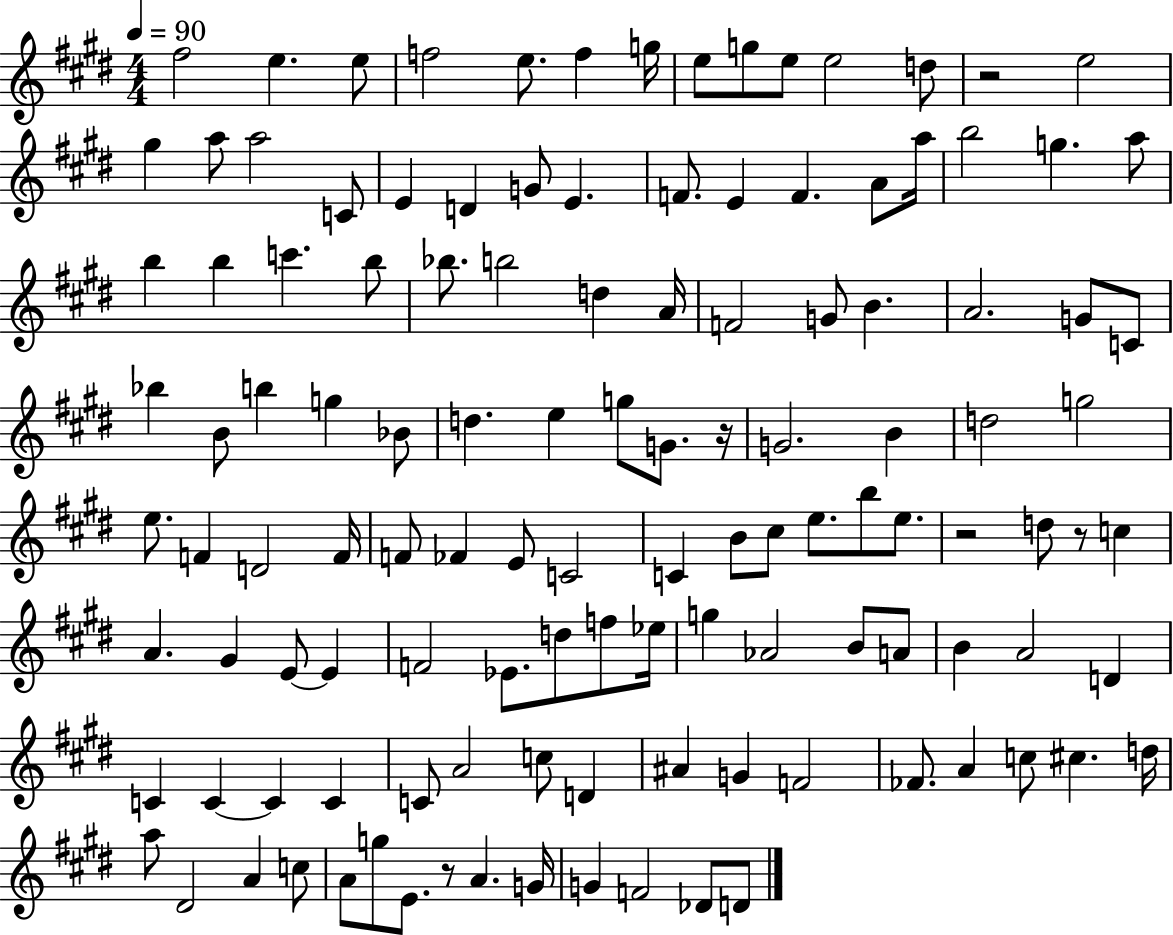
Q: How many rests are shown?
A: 5